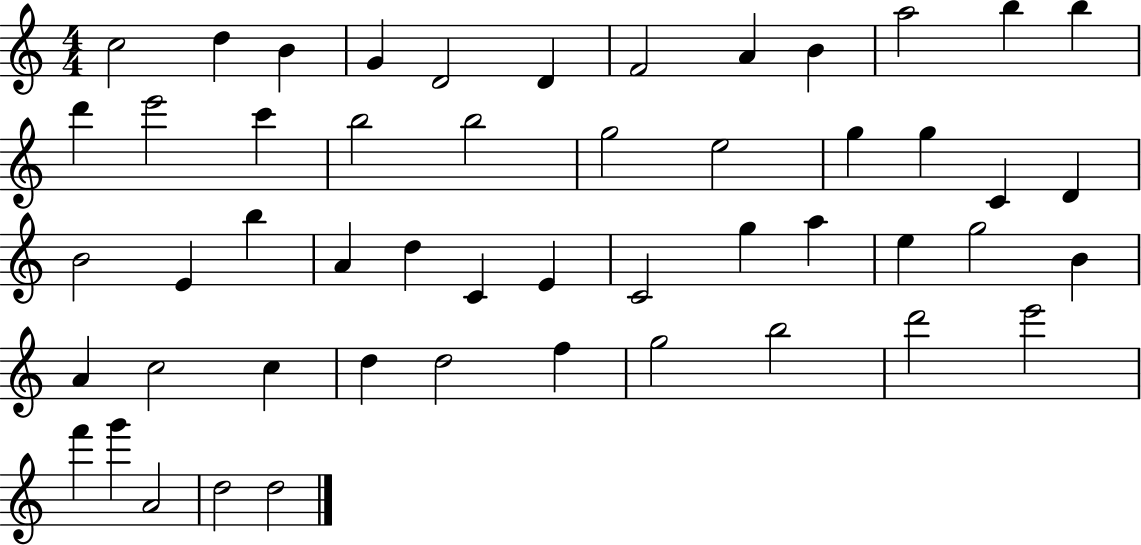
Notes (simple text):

C5/h D5/q B4/q G4/q D4/h D4/q F4/h A4/q B4/q A5/h B5/q B5/q D6/q E6/h C6/q B5/h B5/h G5/h E5/h G5/q G5/q C4/q D4/q B4/h E4/q B5/q A4/q D5/q C4/q E4/q C4/h G5/q A5/q E5/q G5/h B4/q A4/q C5/h C5/q D5/q D5/h F5/q G5/h B5/h D6/h E6/h F6/q G6/q A4/h D5/h D5/h